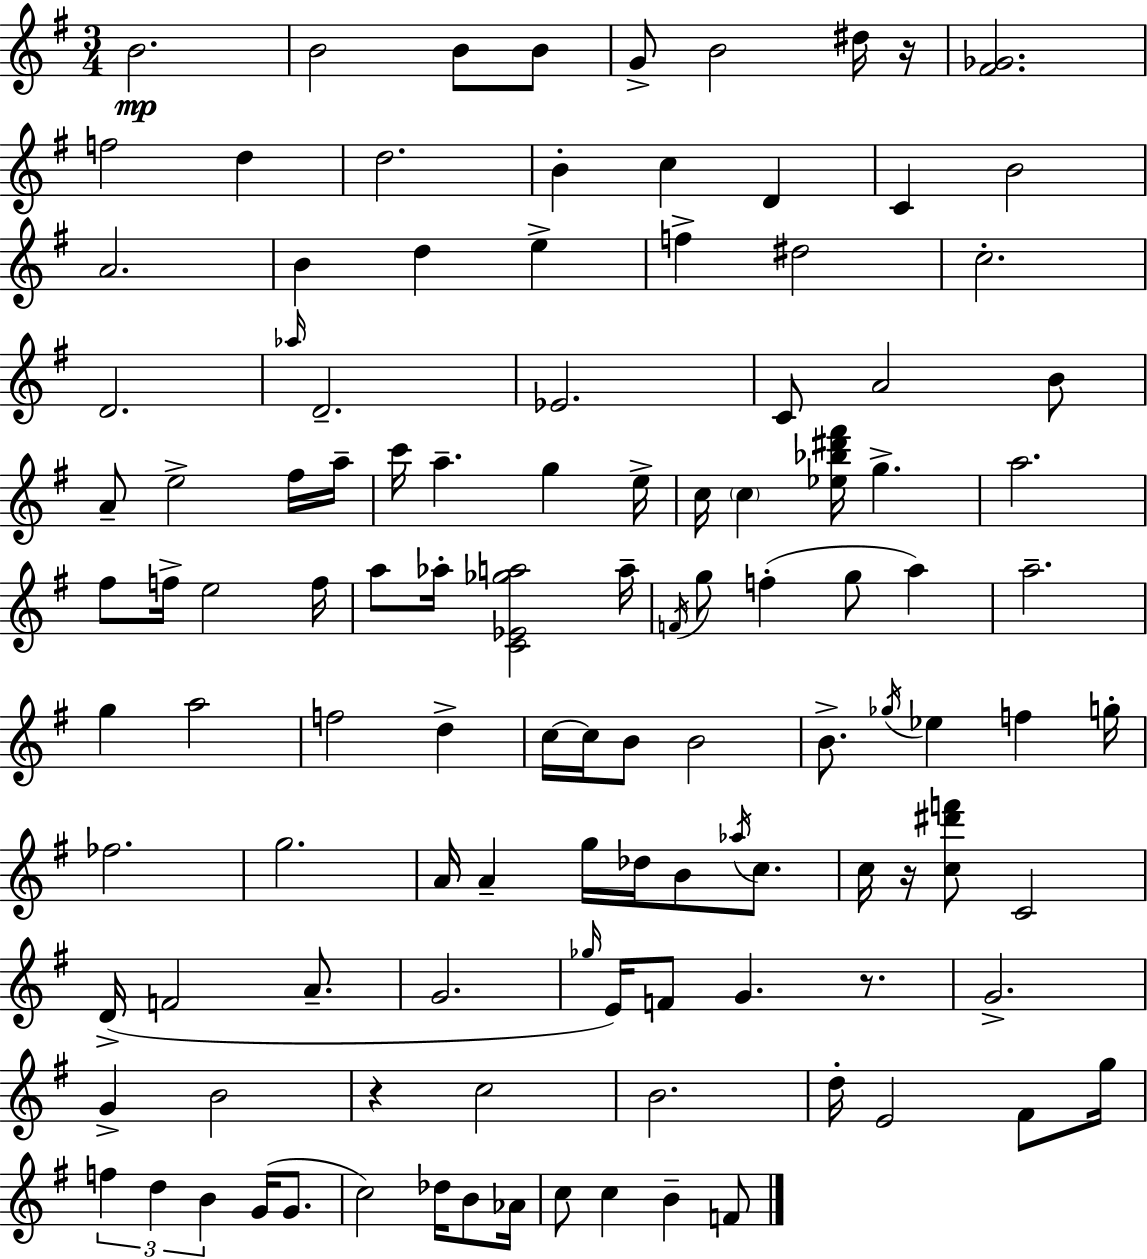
{
  \clef treble
  \numericTimeSignature
  \time 3/4
  \key e \minor
  b'2.\mp | b'2 b'8 b'8 | g'8-> b'2 dis''16 r16 | <fis' ges'>2. | \break f''2 d''4 | d''2. | b'4-. c''4 d'4 | c'4 b'2 | \break a'2. | b'4 d''4 e''4-> | f''4-> dis''2 | c''2.-. | \break d'2. | \grace { aes''16 } d'2.-- | ees'2. | c'8 a'2 b'8 | \break a'8-- e''2-> fis''16 a''16-- | c'''16 a''4.-- g''4 e''16-> | c''16 \parenthesize c''4 <ees'' bes'' dis''' fis'''>16 g''4.-> | a''2. | \break fis''8 f''16-> e''2 f''16 | a''8 aes''16-. <c' ees' ges'' a''>2 a''16-- | \acciaccatura { f'16 } g''8 f''4-.( g''8 a''4) | a''2.-- | \break g''4 a''2 | f''2 d''4-> | c''16~ c''16 b'8 b'2 | b'8.-> \acciaccatura { ges''16 } ees''4 f''4 g''16-. | \break fes''2. | g''2. | a'16 a'4-- g''16 des''16 b'8 \acciaccatura { aes''16 } c''8. | c''16 r16 <c'' dis''' f'''>8 c'2 | \break d'16->( f'2 a'8.-- | g'2. | \grace { ges''16 } e'16) f'8 g'4. r8. | g'2.-> | \break g'4-> b'2 | r4 c''2 | b'2. | d''16-. e'2 fis'8 g''16 | \break \tuplet 3/2 { f''4 d''4 b'4 } g'16( g'8. | c''2) des''16 b'8 aes'16 | c''8 c''4 b'4-- f'8 | \bar "|."
}